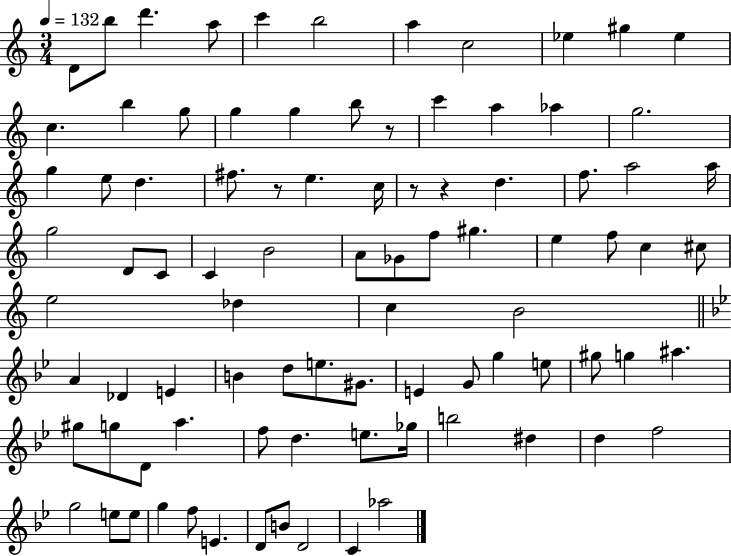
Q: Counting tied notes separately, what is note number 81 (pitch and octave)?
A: D4